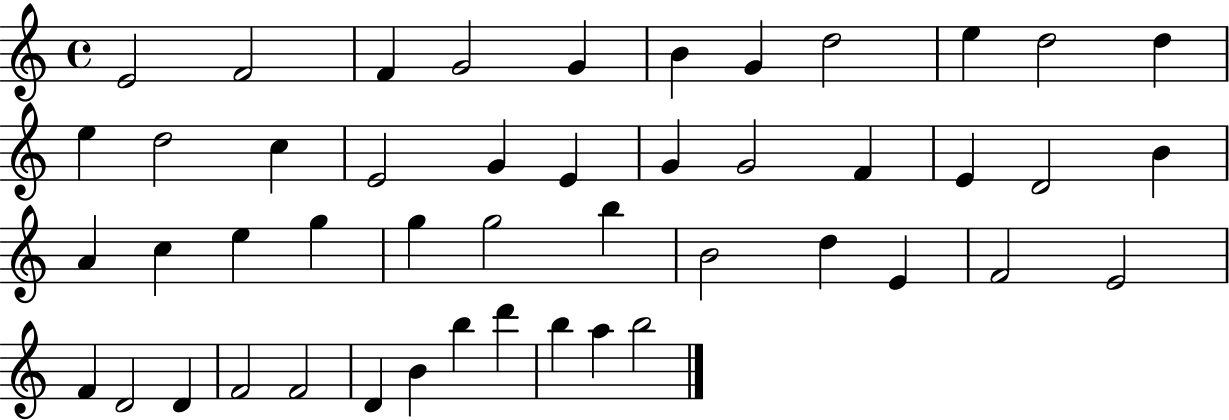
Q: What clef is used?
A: treble